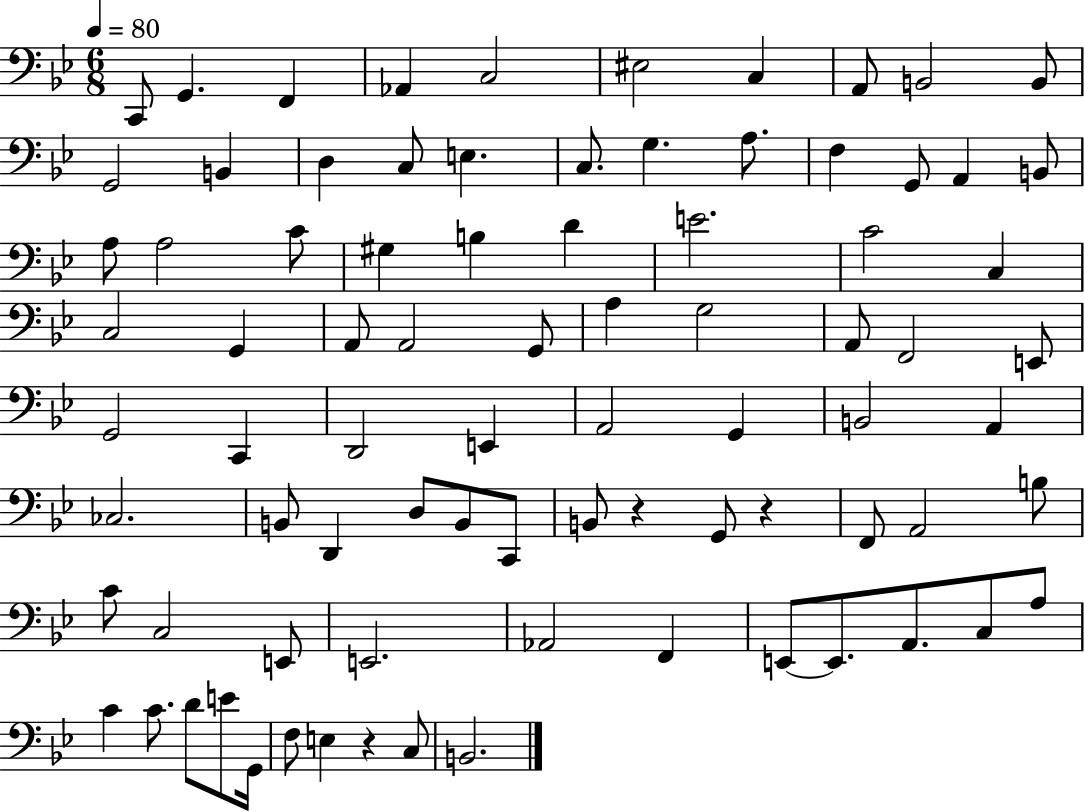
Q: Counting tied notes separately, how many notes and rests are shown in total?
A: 83